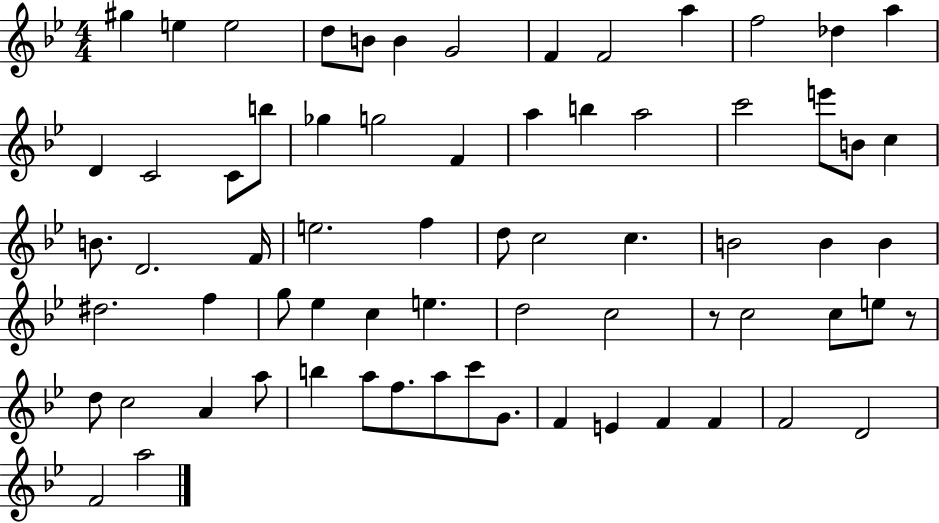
{
  \clef treble
  \numericTimeSignature
  \time 4/4
  \key bes \major
  gis''4 e''4 e''2 | d''8 b'8 b'4 g'2 | f'4 f'2 a''4 | f''2 des''4 a''4 | \break d'4 c'2 c'8 b''8 | ges''4 g''2 f'4 | a''4 b''4 a''2 | c'''2 e'''8 b'8 c''4 | \break b'8. d'2. f'16 | e''2. f''4 | d''8 c''2 c''4. | b'2 b'4 b'4 | \break dis''2. f''4 | g''8 ees''4 c''4 e''4. | d''2 c''2 | r8 c''2 c''8 e''8 r8 | \break d''8 c''2 a'4 a''8 | b''4 a''8 f''8. a''8 c'''8 g'8. | f'4 e'4 f'4 f'4 | f'2 d'2 | \break f'2 a''2 | \bar "|."
}